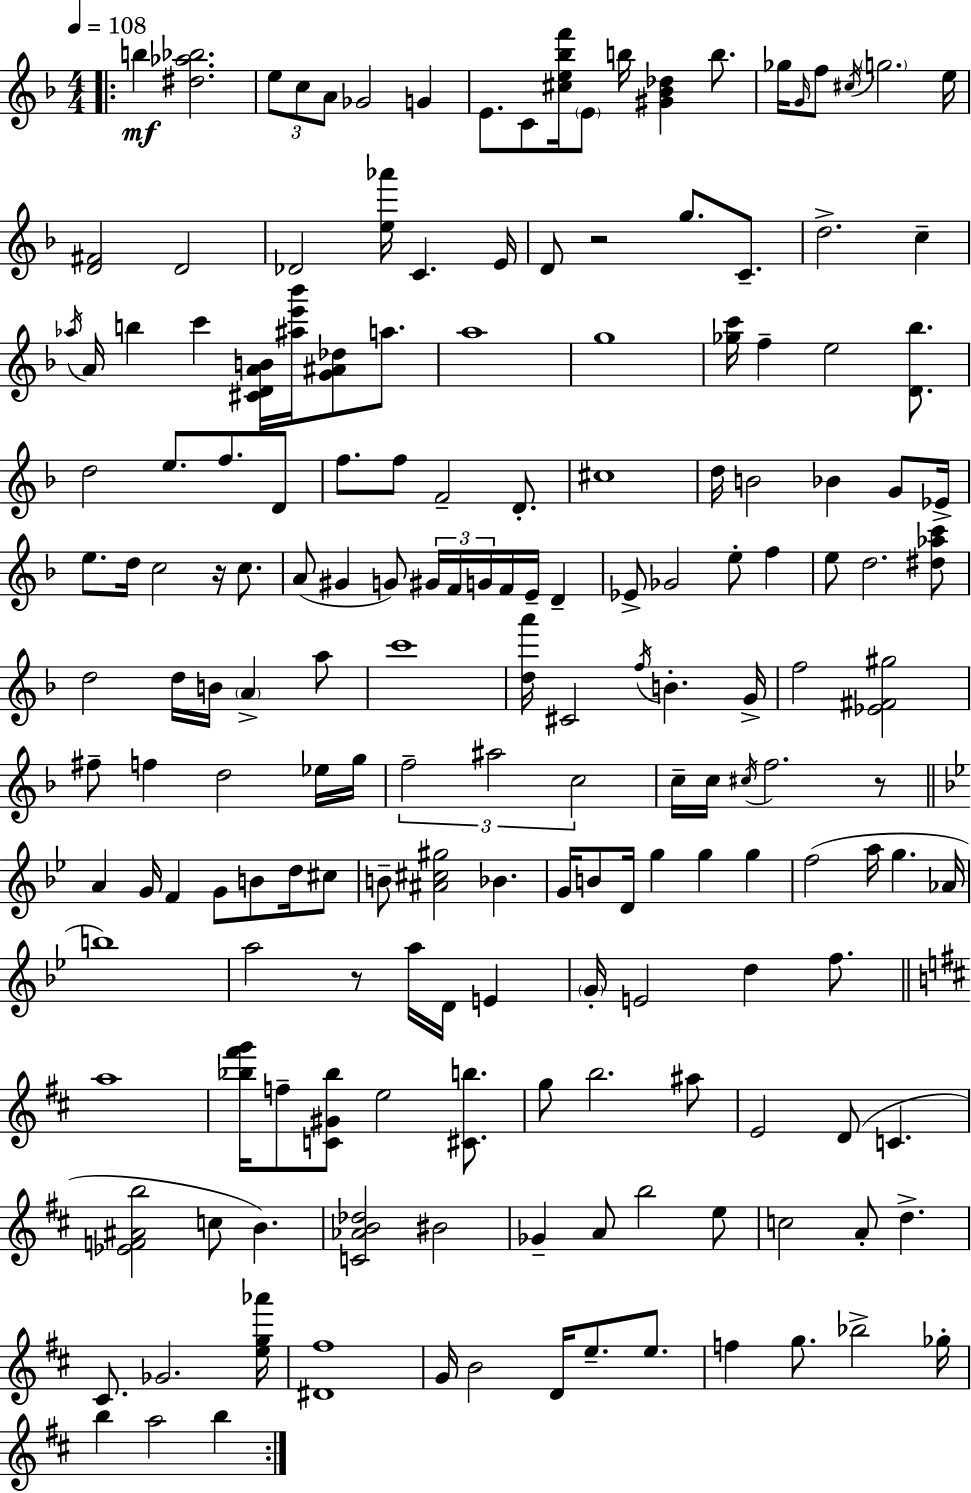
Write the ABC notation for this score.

X:1
T:
M:4/4
L:1/8
Q:1/4=108
K:Dm
|: !mf!=b2 [^d_a_b]6 | (3e c A _G4 =G2 | E3/2 C [^cebf']/2 E =b/2 [^G_B_d]2 =b3/2 | _g/2 {=G/2} f {/^c/2} =g6 e/2 |
[D^F]4 D4 | _D4 [e_a']/2 C3 E/2 | D z4 g3/2 !tenuto!C3/2 | !accent!d6 !tenuto!c2 |
{/_a/2} =A/2 =b2 c'2 [^CD=A=B]/2 [^ae'_b']/2 [G^A_d] =a3/2 | a8 | g8 | [_gc']/2 !tenuto!f2 e4 [Db]3/2 |
d4 e3/2 f3/2 D | f3/2 f !tenuto!F4 .D3/2 | ^c8 | d/2 =B4 _B2 G !accent!_E/2 |
e3/2 d/2 c4 z/2 c3/2 | (A ^G2 =G) (3^G/2 F/2 =G/2 F/2 !tenuto!E/2 !tenuto!D2 | !accent!_E _G4 .=e f2 | e d6 [^d_ac'] |
d4 d/2 =B/2 !accent!A2 a | c'8 | [da']/2 ^C4 {/f/2} .=B3 !accent!G/2 | f4 [_E^F^g]4 |
!tenuto!^f =f2 d4 _e/2 g/2 | (3!tenuto!f4 ^a4 c4 | !tenuto!c/2 c/2 {/^c/2} f6 z ||
K:Gm
A2 G/2 F2 G =B d/2 ^c | !tenuto!=B [^A^c^g]4 _B3 | G/2 =B D/2 g2 g2 g2 | (f4 a/2 g3 _A/2 |
=b8) | a4 z a/2 D/2 =E2 | .G/2 =E4 d2 f3/2 ||
K:D
a8 | [_bf'g']/2 !tenuto!=f [=C^G_b] e4 [^C=b]3/2 | g b6 ^a | E4 (D =C3 |
[_E=F^Ab]4 =c B3) | [=C_AB_d]4 ^B4 | !tenuto!_G2 A b4 e | =c4 .A !accent!d3 |
C3/2 _G6 [e=g_a']/2 | [^Df]8 | G/2 B4 D/2 !tenuto!e3/2 e3/2 | =f2 g3/2 !accent!_b4 ._g/2 |
b2 a4 b2 :|